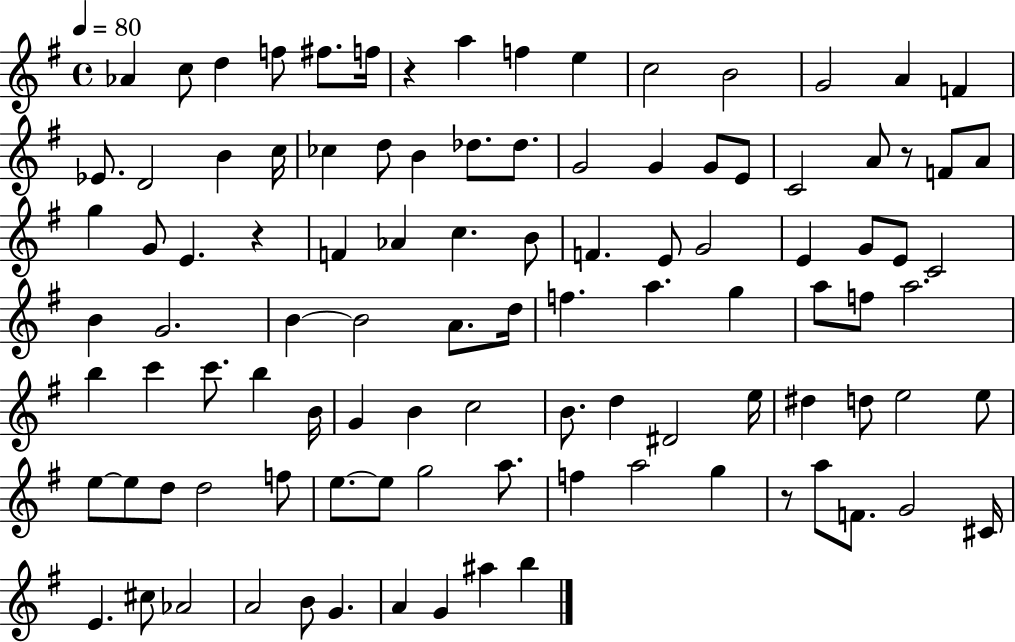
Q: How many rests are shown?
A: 4